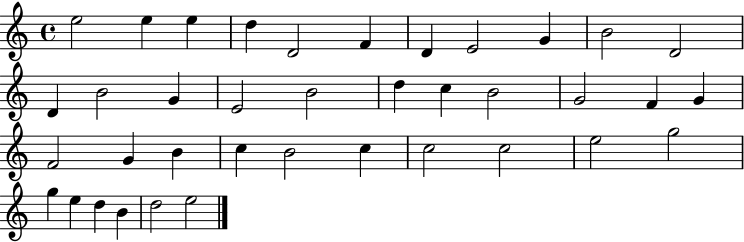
{
  \clef treble
  \time 4/4
  \defaultTimeSignature
  \key c \major
  e''2 e''4 e''4 | d''4 d'2 f'4 | d'4 e'2 g'4 | b'2 d'2 | \break d'4 b'2 g'4 | e'2 b'2 | d''4 c''4 b'2 | g'2 f'4 g'4 | \break f'2 g'4 b'4 | c''4 b'2 c''4 | c''2 c''2 | e''2 g''2 | \break g''4 e''4 d''4 b'4 | d''2 e''2 | \bar "|."
}